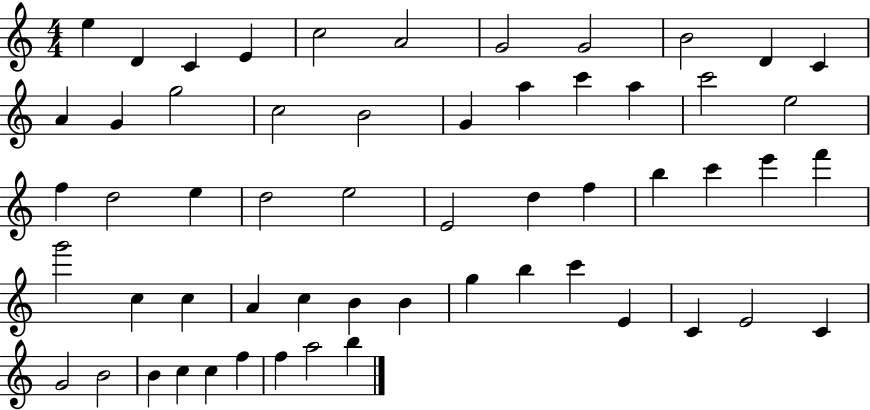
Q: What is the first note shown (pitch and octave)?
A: E5